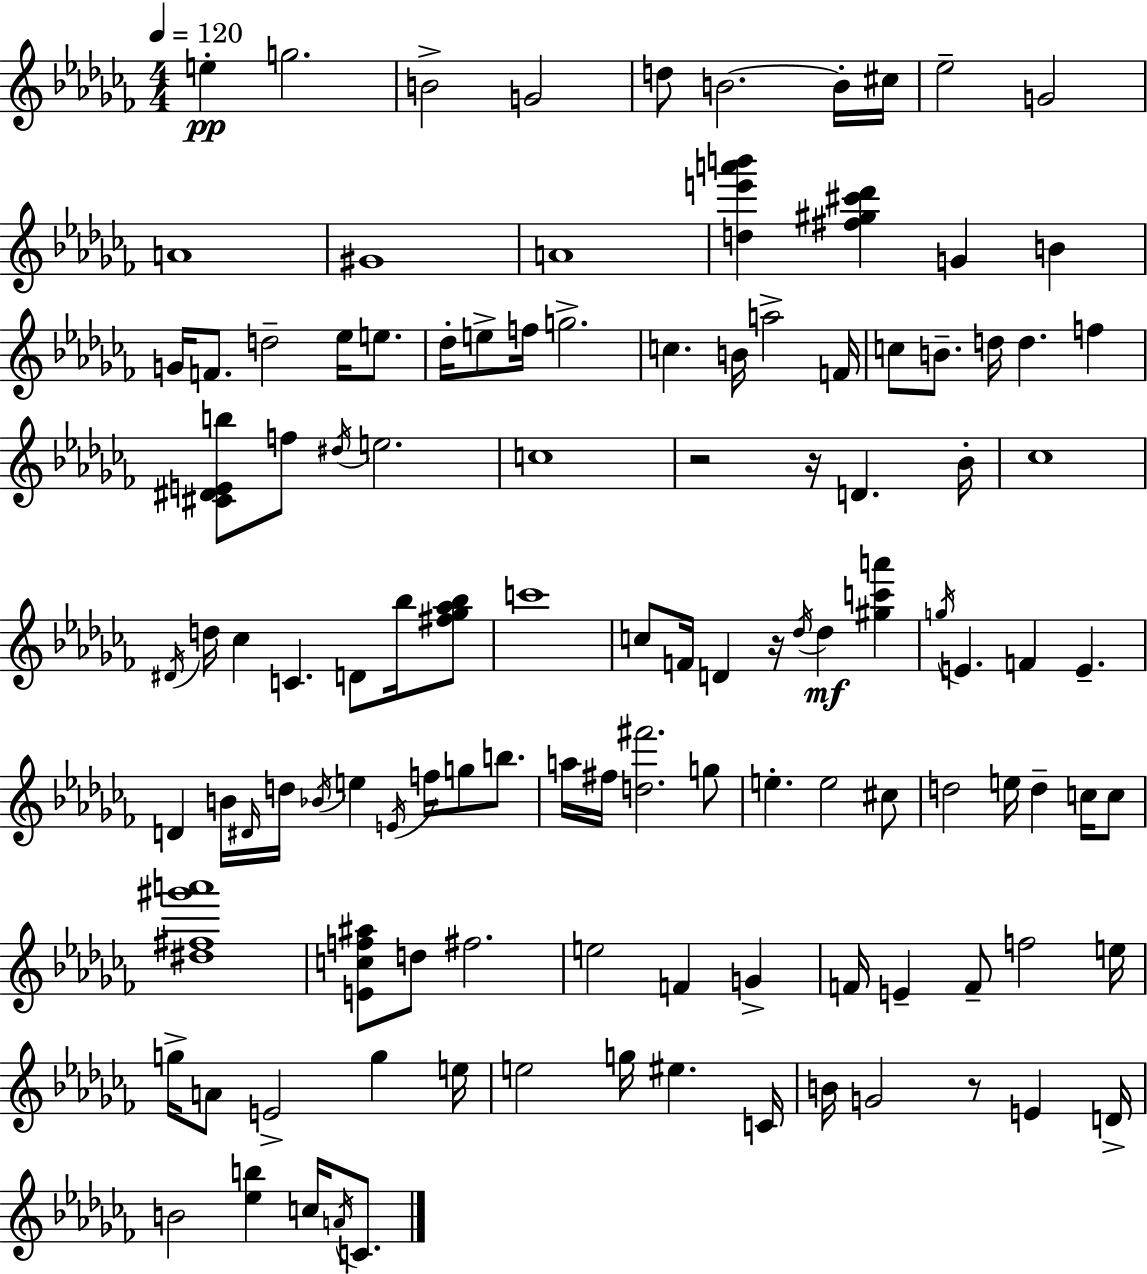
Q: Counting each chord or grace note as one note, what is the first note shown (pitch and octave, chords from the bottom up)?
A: E5